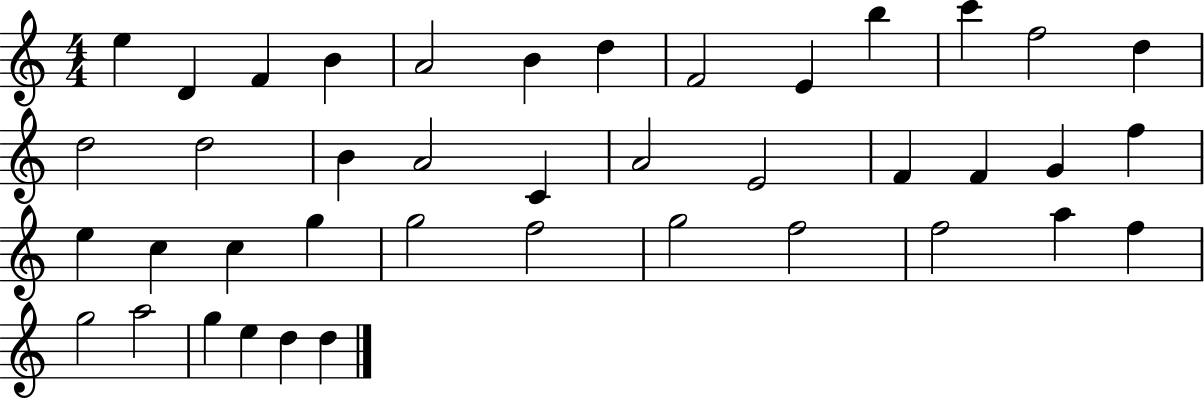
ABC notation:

X:1
T:
M:4/4
L:1/8
K:C
e2 D2 F2 B2 | A4 B2 d2 | F4 E2 b2 | c'2 f4 d2 |
d4 d4 | B2 A4 C2 | A4 E4 | F2 F2 G2 f2 |
e2 c2 c2 g2 | g4 f4 | g4 f4 | f4 a2 f2 |
g4 a4 | g2 e2 d2 d2 |]